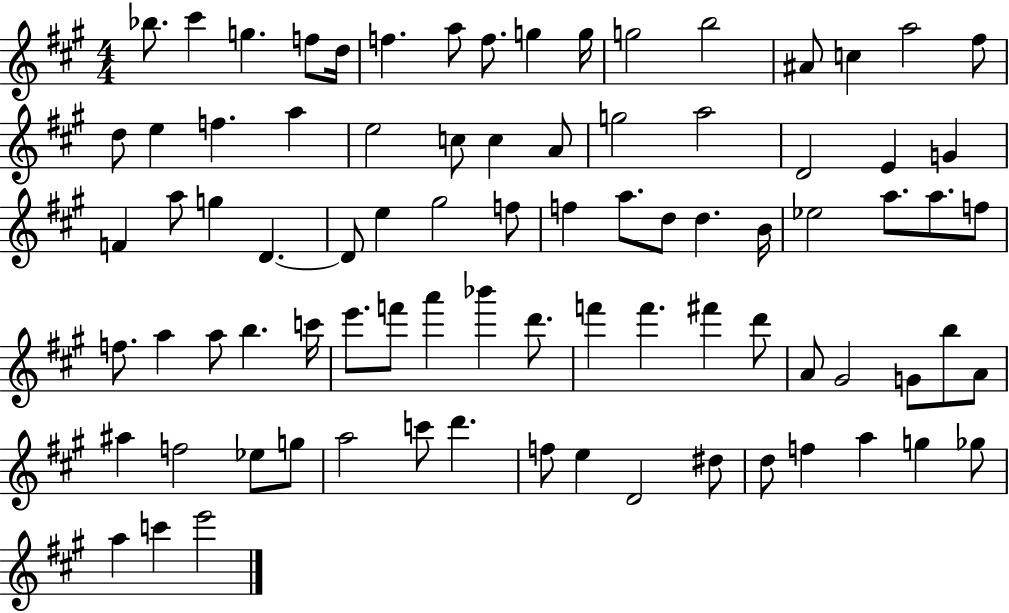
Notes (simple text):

Bb5/e. C#6/q G5/q. F5/e D5/s F5/q. A5/e F5/e. G5/q G5/s G5/h B5/h A#4/e C5/q A5/h F#5/e D5/e E5/q F5/q. A5/q E5/h C5/e C5/q A4/e G5/h A5/h D4/h E4/q G4/q F4/q A5/e G5/q D4/q. D4/e E5/q G#5/h F5/e F5/q A5/e. D5/e D5/q. B4/s Eb5/h A5/e. A5/e. F5/e F5/e. A5/q A5/e B5/q. C6/s E6/e. F6/e A6/q Bb6/q D6/e. F6/q F6/q. F#6/q D6/e A4/e G#4/h G4/e B5/e A4/e A#5/q F5/h Eb5/e G5/e A5/h C6/e D6/q. F5/e E5/q D4/h D#5/e D5/e F5/q A5/q G5/q Gb5/e A5/q C6/q E6/h